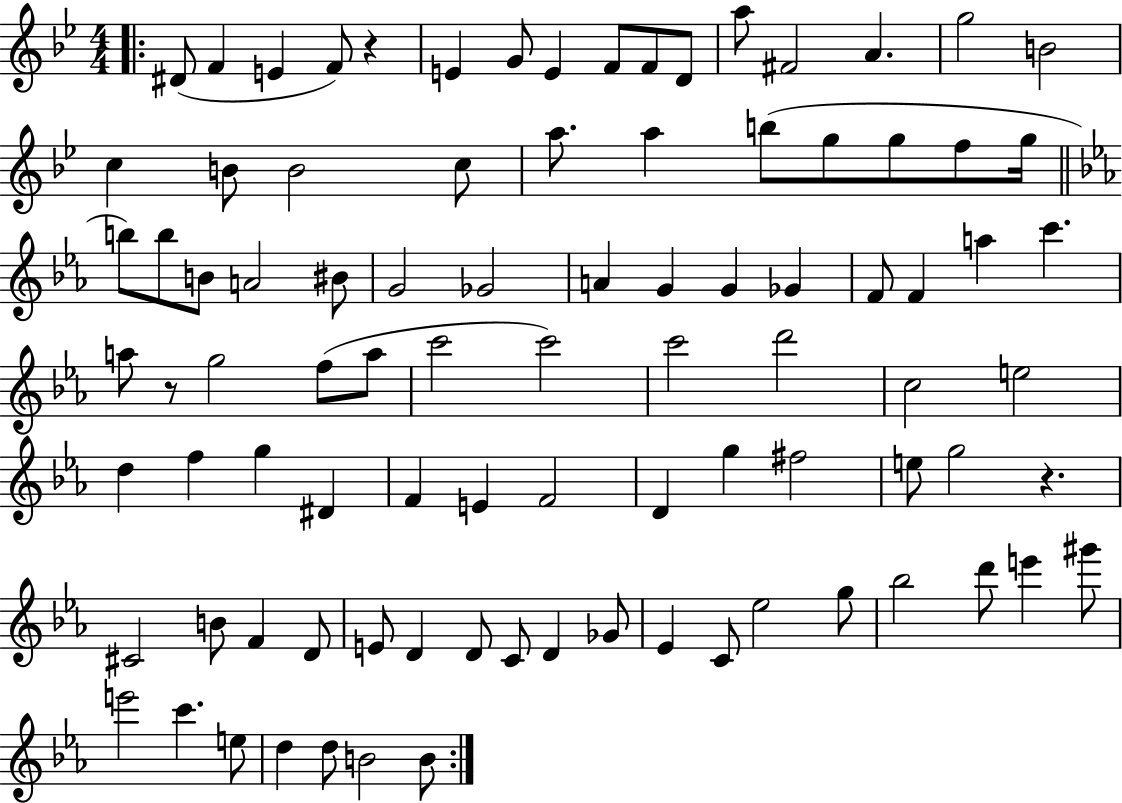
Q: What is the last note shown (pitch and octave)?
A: B4